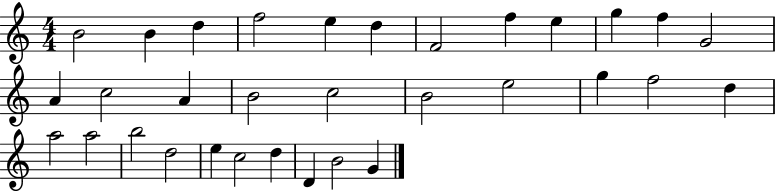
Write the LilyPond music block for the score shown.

{
  \clef treble
  \numericTimeSignature
  \time 4/4
  \key c \major
  b'2 b'4 d''4 | f''2 e''4 d''4 | f'2 f''4 e''4 | g''4 f''4 g'2 | \break a'4 c''2 a'4 | b'2 c''2 | b'2 e''2 | g''4 f''2 d''4 | \break a''2 a''2 | b''2 d''2 | e''4 c''2 d''4 | d'4 b'2 g'4 | \break \bar "|."
}